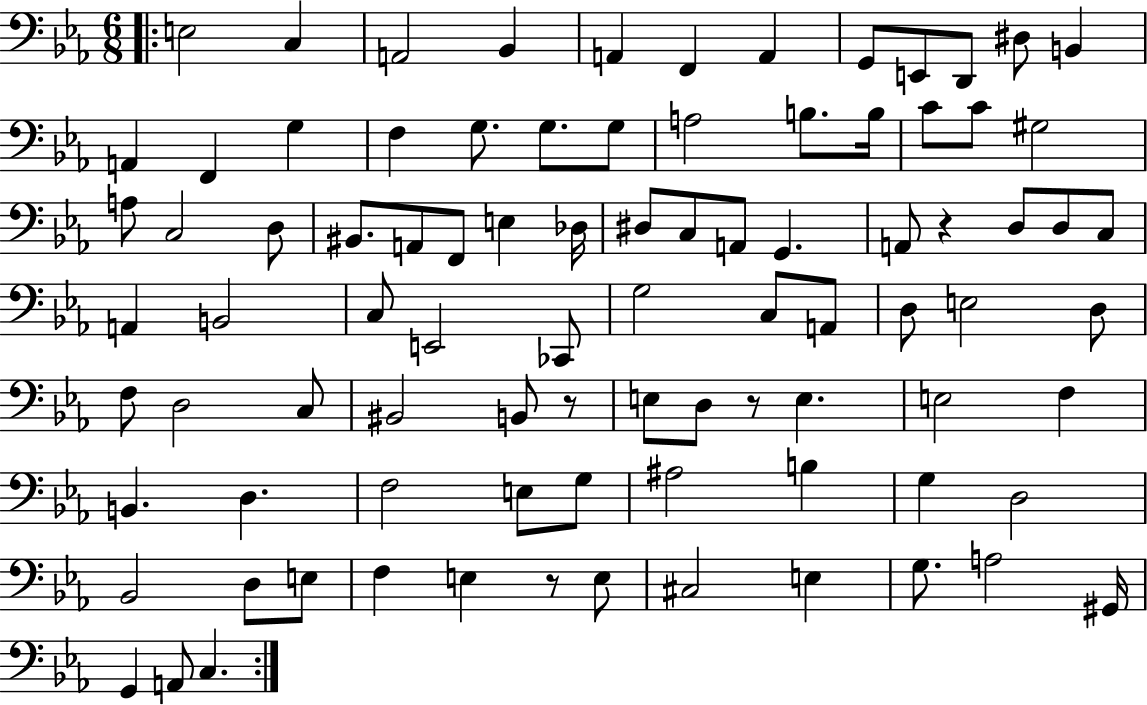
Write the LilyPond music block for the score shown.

{
  \clef bass
  \numericTimeSignature
  \time 6/8
  \key ees \major
  \repeat volta 2 { \bar ".|:" e2 c4 | a,2 bes,4 | a,4 f,4 a,4 | g,8 e,8 d,8 dis8 b,4 | \break a,4 f,4 g4 | f4 g8. g8. g8 | a2 b8. b16 | c'8 c'8 gis2 | \break a8 c2 d8 | bis,8. a,8 f,8 e4 des16 | dis8 c8 a,8 g,4. | a,8 r4 d8 d8 c8 | \break a,4 b,2 | c8 e,2 ces,8 | g2 c8 a,8 | d8 e2 d8 | \break f8 d2 c8 | bis,2 b,8 r8 | e8 d8 r8 e4. | e2 f4 | \break b,4. d4. | f2 e8 g8 | ais2 b4 | g4 d2 | \break bes,2 d8 e8 | f4 e4 r8 e8 | cis2 e4 | g8. a2 gis,16 | \break g,4 a,8 c4. | }
}